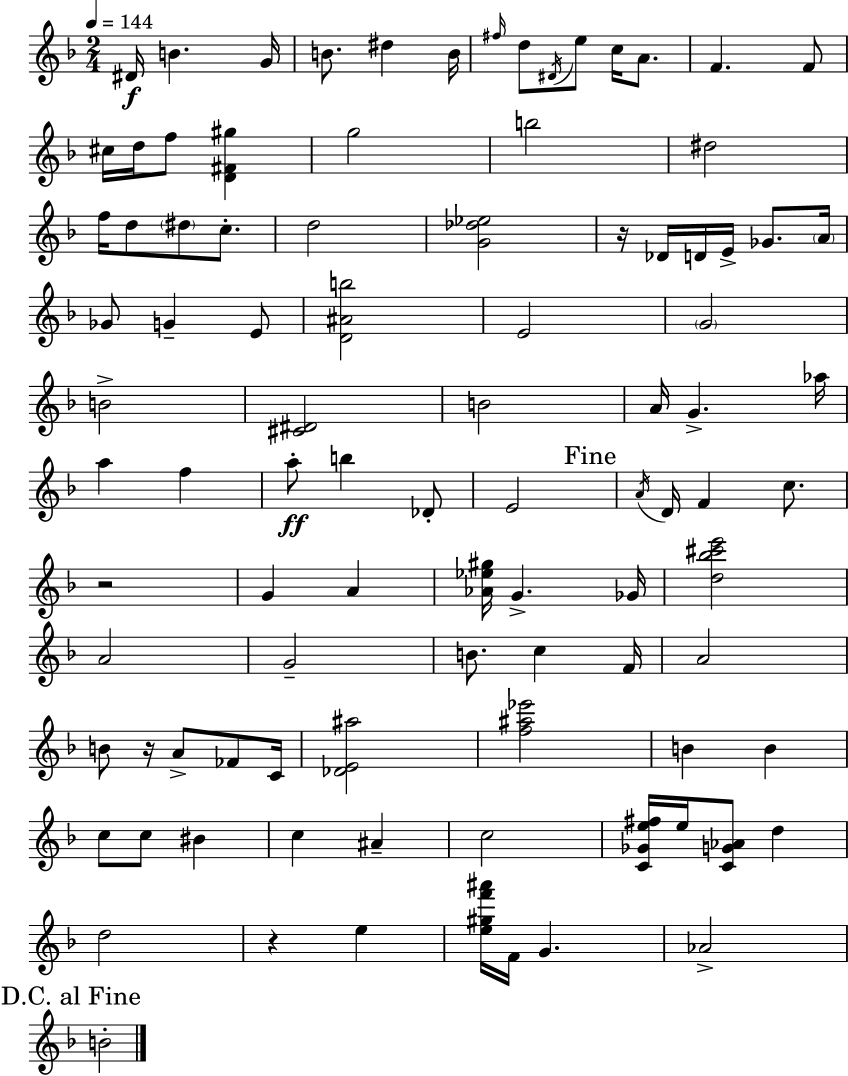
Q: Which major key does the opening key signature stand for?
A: F major